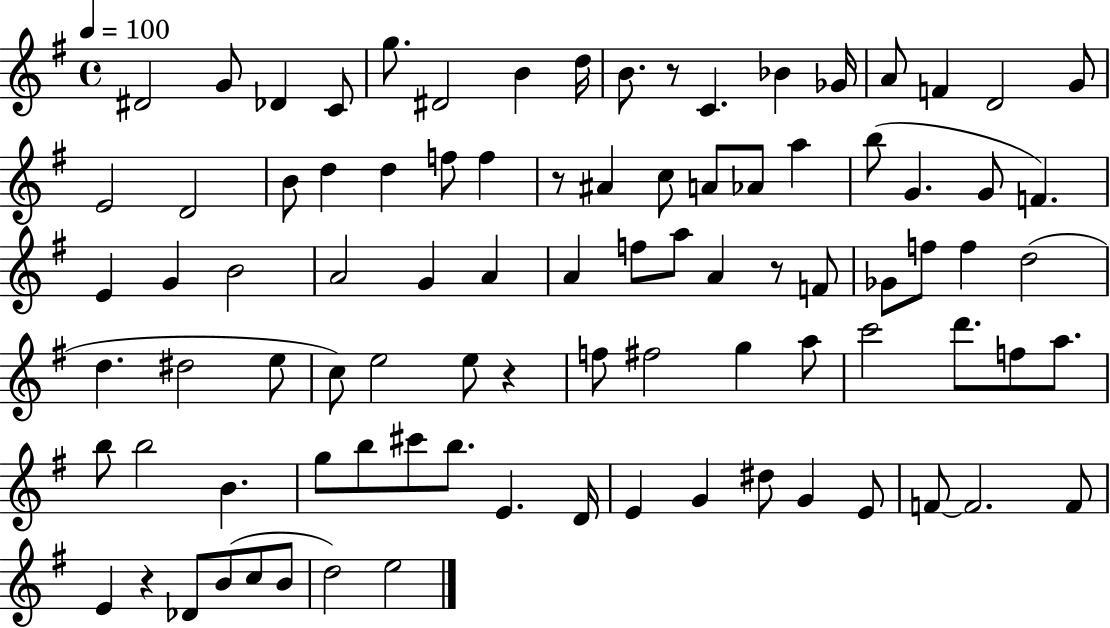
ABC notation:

X:1
T:
M:C
L:1/8
Q:1/4=100
K:G
^D4 G _D2 C | g3/2 ^D4 B2 =d/2 | B3/2 z C3 _B2 _G/2 | A =F2 D4 G |
E4 D4 | B d2 d2 =f =f2 | z ^A2 c =A _A =a2 | (b G3 G =F3) |
E2 G2 B4 | A4 G2 A2 | A2 =f a A2 z =F | _G =f =f2 (d4 |
d3 ^d4 e | c) e4 e z2 | =f ^f4 g2 a | c'4 d'3/2 =f a3/2 |
b b4 B3 | g b ^c' b3/2 E3 D/2 | E2 G2 ^d G2 E | =F- =F6 =F |
E2 z2 _D (B c B | d4) e4 |]